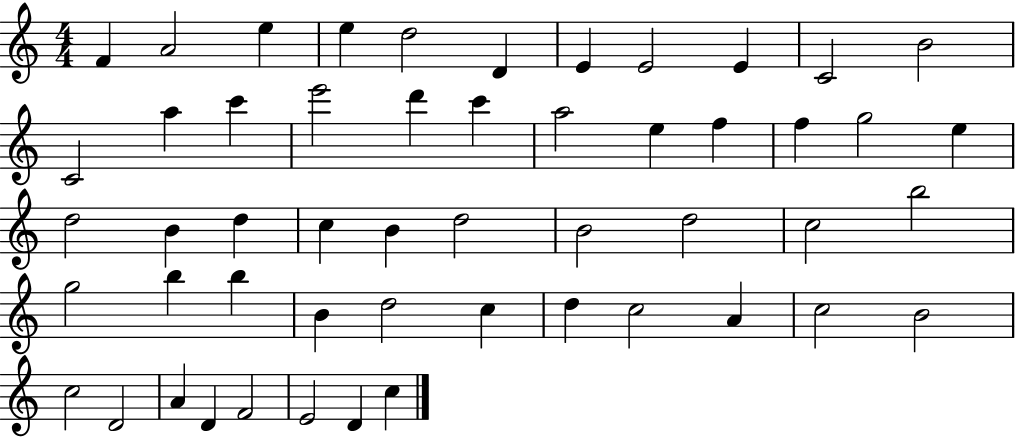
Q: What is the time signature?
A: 4/4